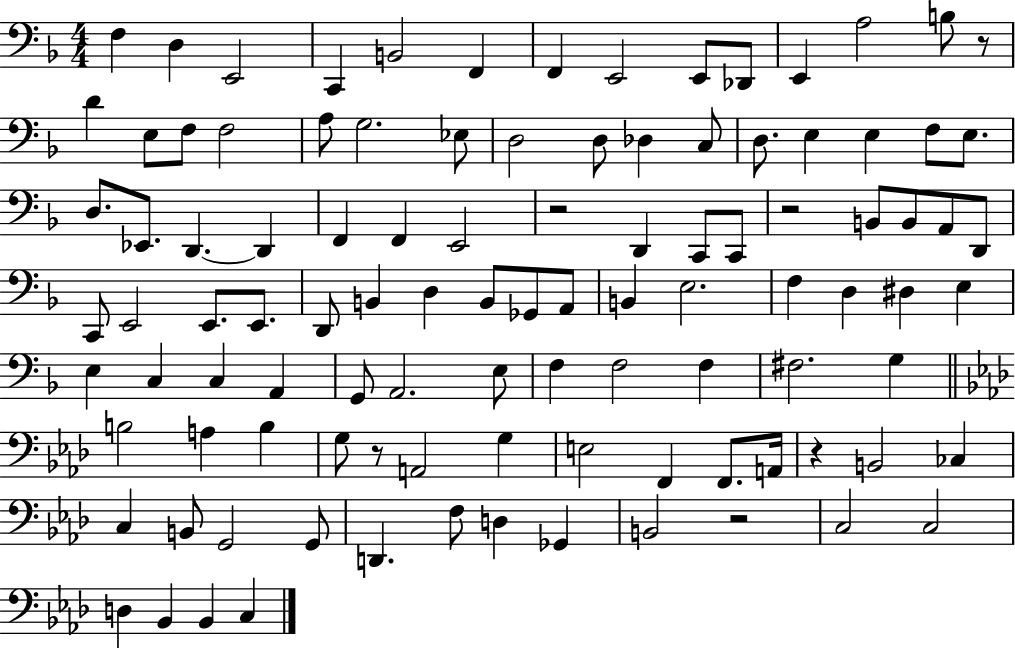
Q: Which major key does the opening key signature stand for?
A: F major